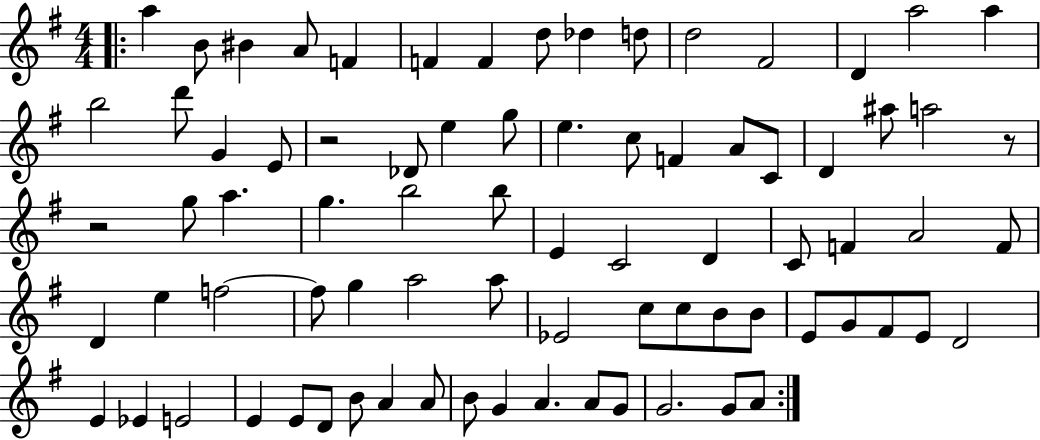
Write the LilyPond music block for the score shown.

{
  \clef treble
  \numericTimeSignature
  \time 4/4
  \key g \major
  \repeat volta 2 { \bar ".|:" a''4 b'8 bis'4 a'8 f'4 | f'4 f'4 d''8 des''4 d''8 | d''2 fis'2 | d'4 a''2 a''4 | \break b''2 d'''8 g'4 e'8 | r2 des'8 e''4 g''8 | e''4. c''8 f'4 a'8 c'8 | d'4 ais''8 a''2 r8 | \break r2 g''8 a''4. | g''4. b''2 b''8 | e'4 c'2 d'4 | c'8 f'4 a'2 f'8 | \break d'4 e''4 f''2~ | f''8 g''4 a''2 a''8 | ees'2 c''8 c''8 b'8 b'8 | e'8 g'8 fis'8 e'8 d'2 | \break e'4 ees'4 e'2 | e'4 e'8 d'8 b'8 a'4 a'8 | b'8 g'4 a'4. a'8 g'8 | g'2. g'8 a'8 | \break }
}